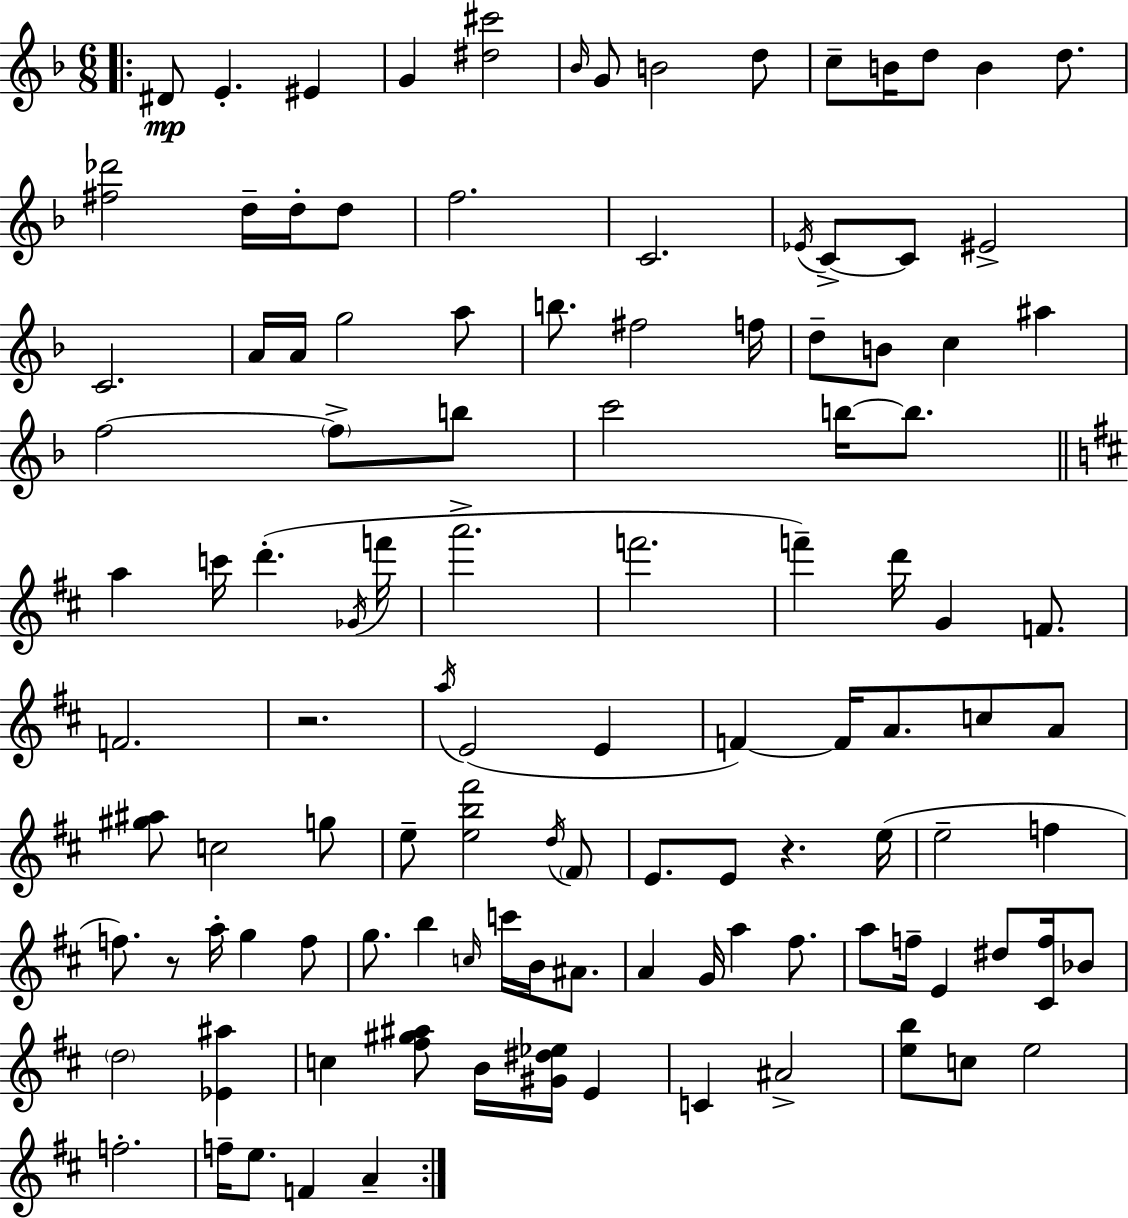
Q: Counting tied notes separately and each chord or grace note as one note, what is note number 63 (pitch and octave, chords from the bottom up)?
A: [G#5,A#5]